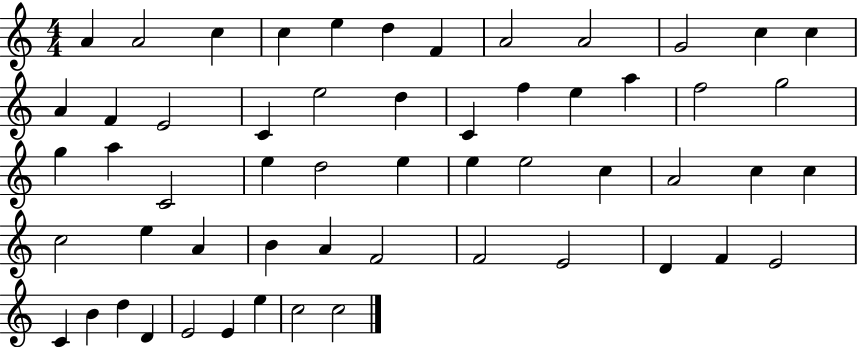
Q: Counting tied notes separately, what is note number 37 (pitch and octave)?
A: C5